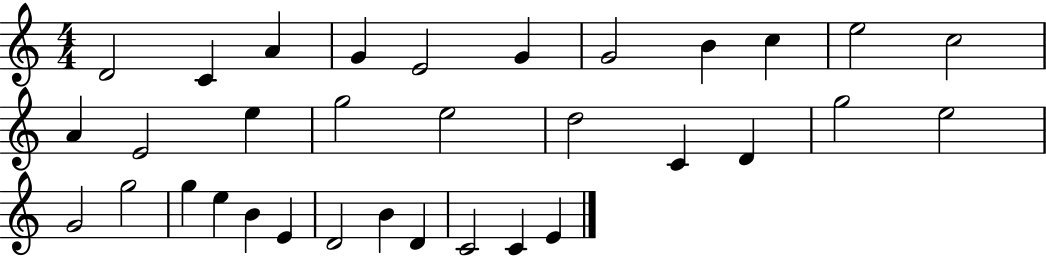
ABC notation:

X:1
T:
M:4/4
L:1/8
K:C
D4 C2 A2 | G2 E4 G2 | G4 B2 c2 | e4 c4 |
A2 E4 e2 | g4 e4 | d4 C2 D2 | g4 e4 |
G4 g4 | g2 e2 B2 E2 | D4 B2 D2 | C4 C2 E2 |]